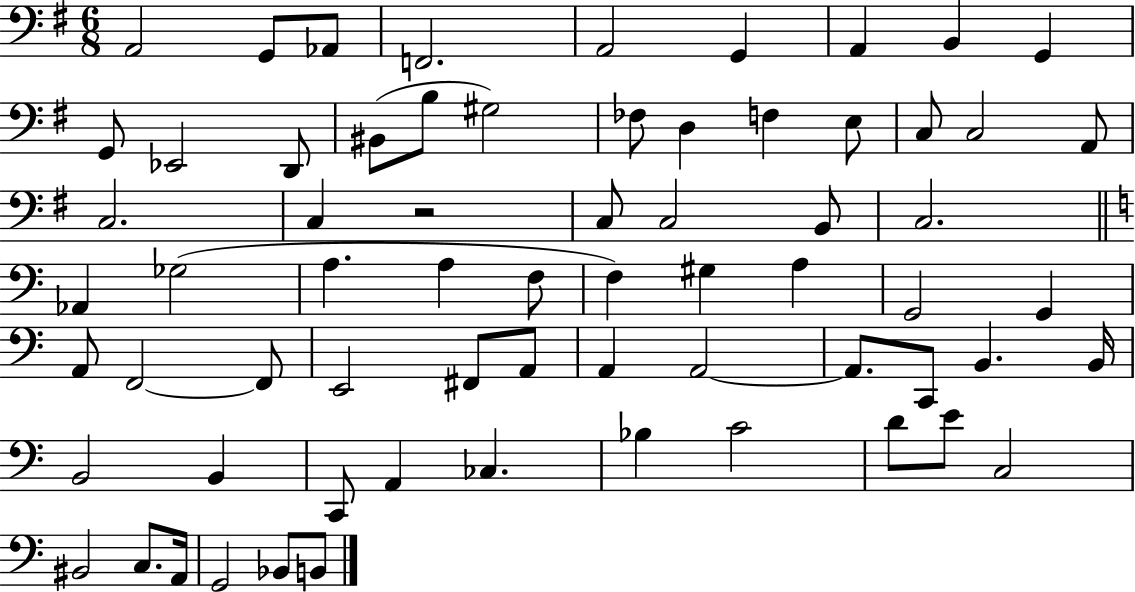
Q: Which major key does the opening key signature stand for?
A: G major